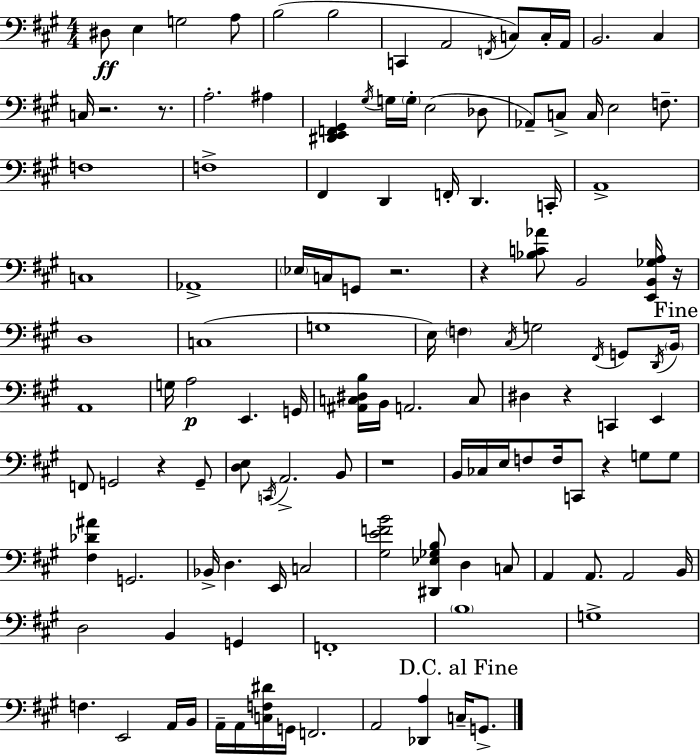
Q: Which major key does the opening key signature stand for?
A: A major